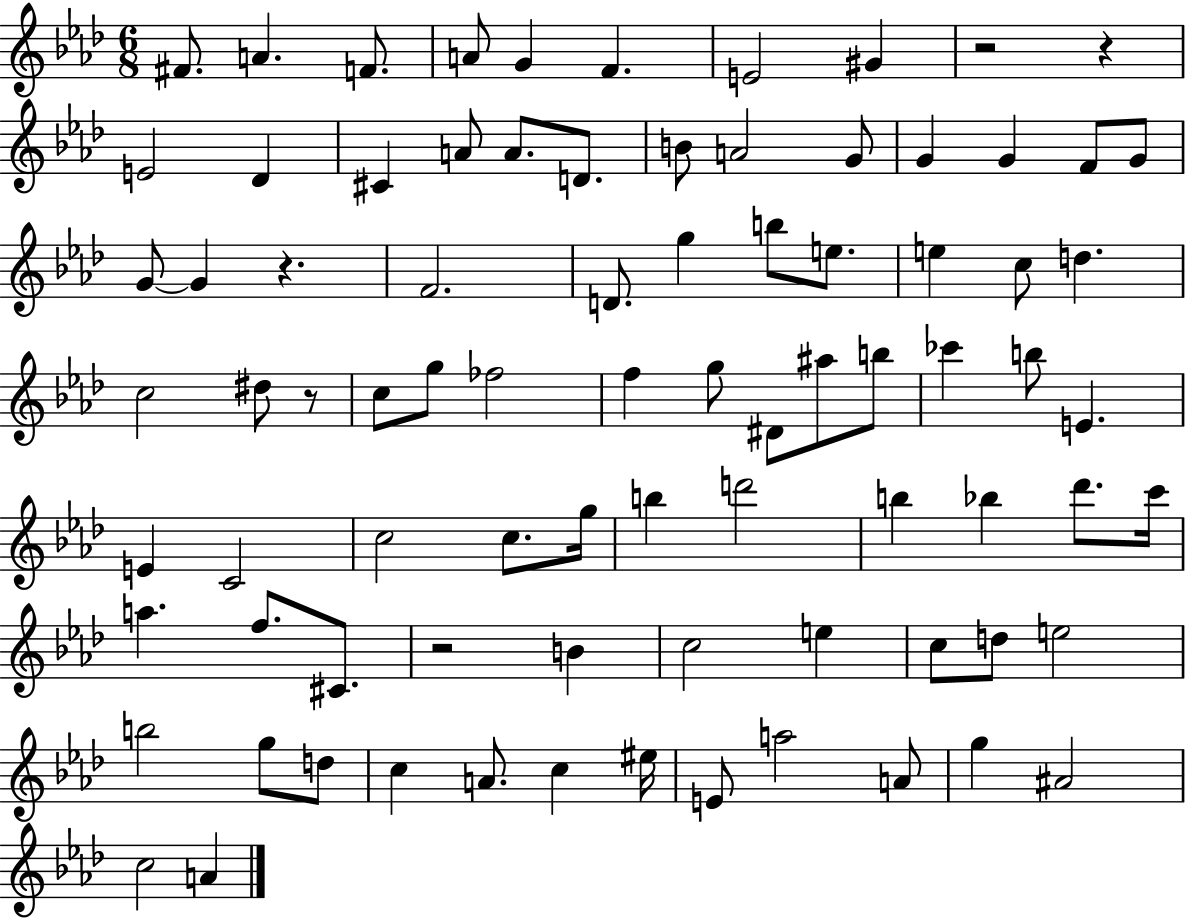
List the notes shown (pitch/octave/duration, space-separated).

F#4/e. A4/q. F4/e. A4/e G4/q F4/q. E4/h G#4/q R/h R/q E4/h Db4/q C#4/q A4/e A4/e. D4/e. B4/e A4/h G4/e G4/q G4/q F4/e G4/e G4/e G4/q R/q. F4/h. D4/e. G5/q B5/e E5/e. E5/q C5/e D5/q. C5/h D#5/e R/e C5/e G5/e Fb5/h F5/q G5/e D#4/e A#5/e B5/e Cb6/q B5/e E4/q. E4/q C4/h C5/h C5/e. G5/s B5/q D6/h B5/q Bb5/q Db6/e. C6/s A5/q. F5/e. C#4/e. R/h B4/q C5/h E5/q C5/e D5/e E5/h B5/h G5/e D5/e C5/q A4/e. C5/q E#5/s E4/e A5/h A4/e G5/q A#4/h C5/h A4/q